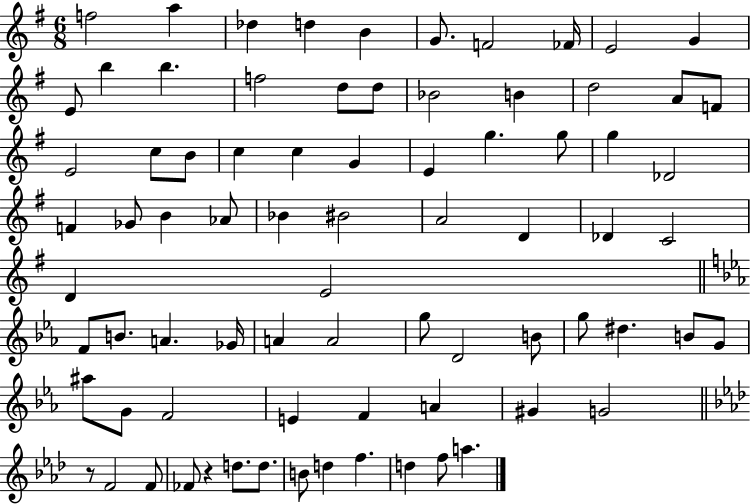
X:1
T:
M:6/8
L:1/8
K:G
=f4 a2 | _d2 =d2 B2 | G3/2 =F4 _F/2 | E4 G2 |
E b2 b3 | =f4 d d | _B4 =B2 | d4 A =F |
E4 c B | c2 c2 G2 | E2 g3 g | g2 _D4 |
=F2 _G B2 _A | _B2 ^B4 | A4 D2 | _D2 C4 |
D2 E4 ||
K:Eb
F =B3/2 =A3 _G/2 | =A2 =A4 | g D4 =B | g ^d3 =B G |
^a G F4 | =E2 F2 =A2 | ^G2 =G4 ||
K:Ab
z F4 F | _F z2 =d3/2 =d3/2 | =B =d2 f3 | =d2 f =a3 |]